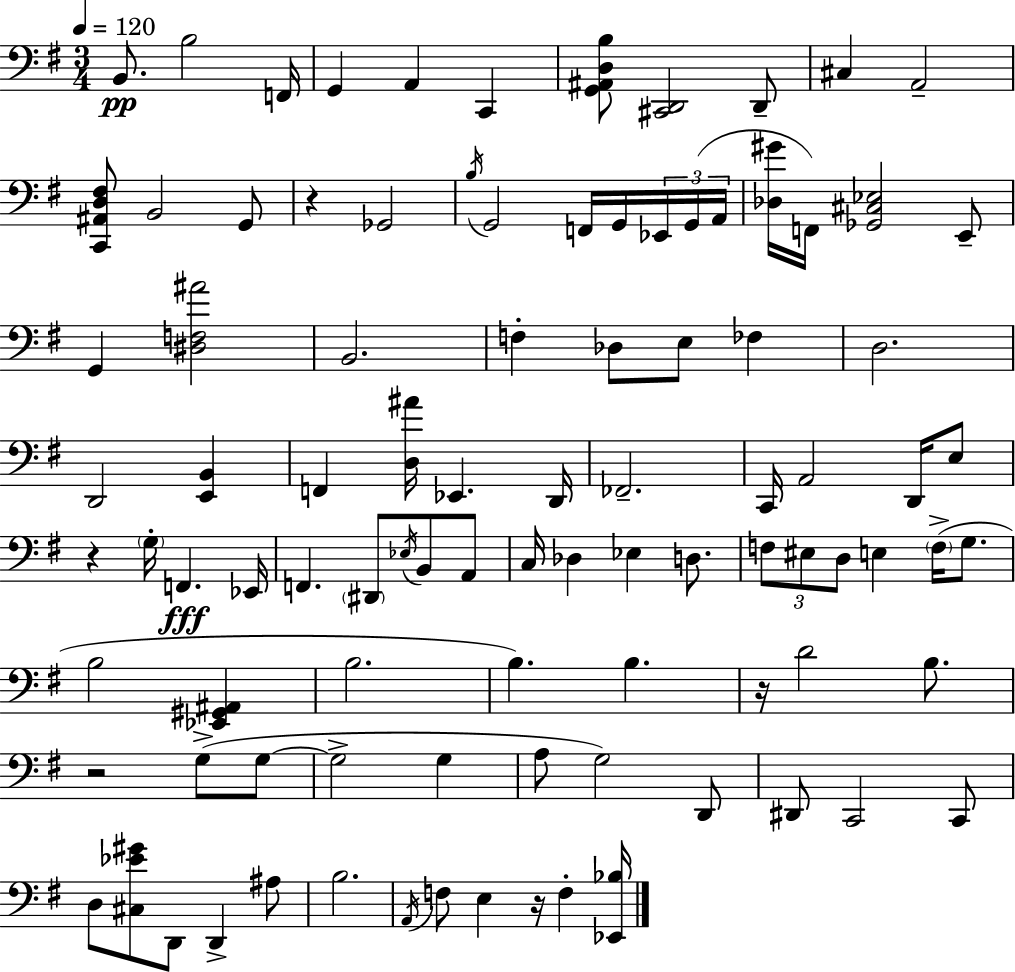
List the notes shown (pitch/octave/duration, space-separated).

B2/e. B3/h F2/s G2/q A2/q C2/q [G2,A#2,D3,B3]/e [C#2,D2]/h D2/e C#3/q A2/h [C2,A#2,D3,F#3]/e B2/h G2/e R/q Gb2/h {B3/s} G2/h F2/s G2/s 3(Eb2/s G2/s A2/s) [Db3,G#4]/s F2/s [Gb2,C#3,Eb3]/h E2/e G2/q [D#3,F3,A#4]/h B2/h. F3/q Db3/e E3/e Fb3/q D3/h. D2/h [E2,B2]/q F2/q [D3,A#4]/s Eb2/q. D2/s Fb2/h. C2/s A2/h D2/s E3/e R/q G3/s F2/q. Eb2/s F2/q. D#2/e {Eb3/s} B2/e A2/e C3/s Db3/q Eb3/q D3/e. 3(F3/e E#3/e D3/e) E3/q F3/s G3/e. B3/h [Eb2,G#2,A#2]/q B3/h. B3/q. B3/q. R/s D4/h B3/e. R/h G3/e G3/e G3/h G3/q A3/e G3/h D2/e D#2/e C2/h C2/e D3/e [C#3,Eb4,G#4]/e D2/e D2/q A#3/e B3/h. {A2/s} F3/e E3/q R/s F3/q [Eb2,Bb3]/s